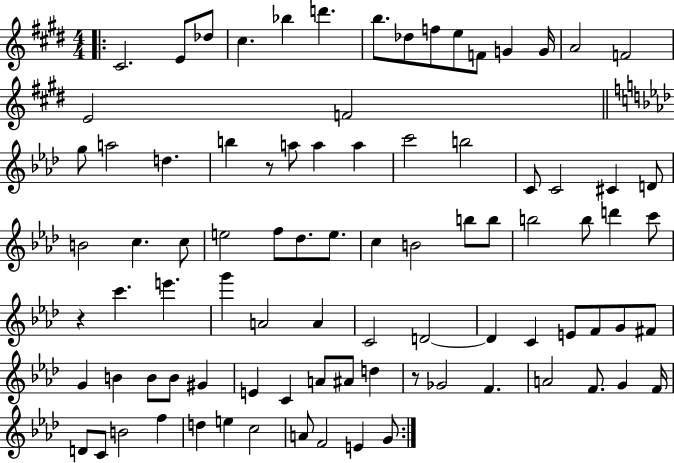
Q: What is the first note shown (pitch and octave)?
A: C#4